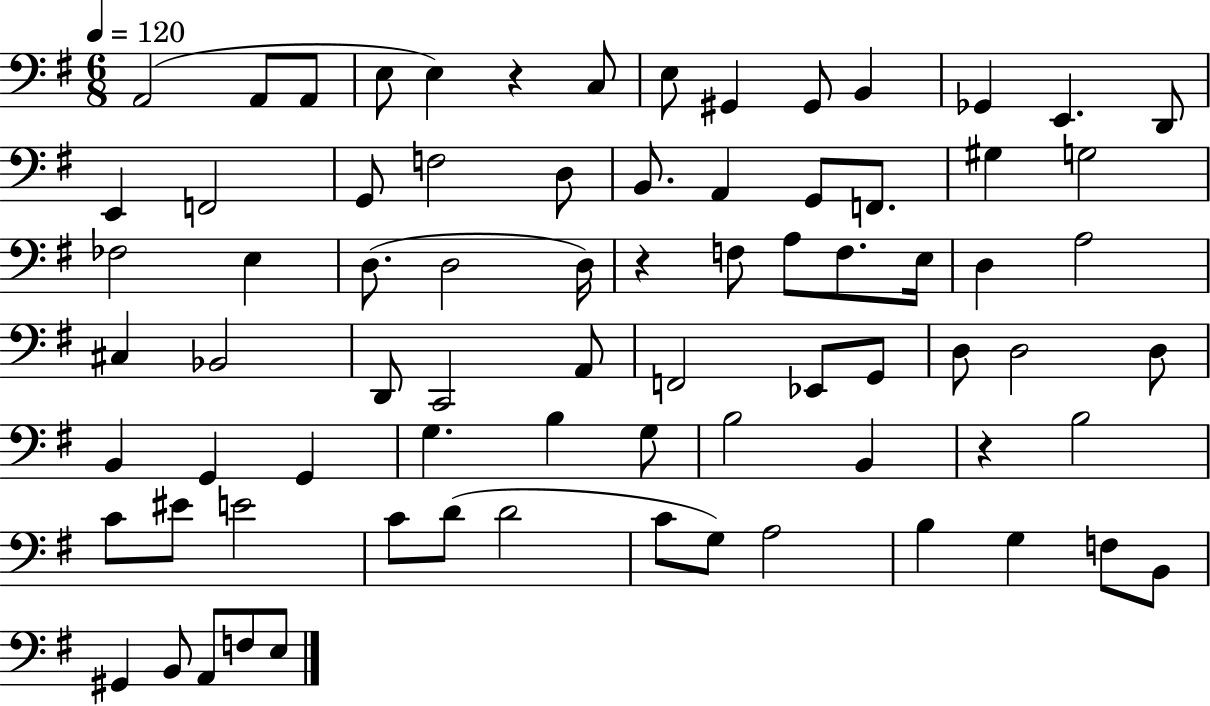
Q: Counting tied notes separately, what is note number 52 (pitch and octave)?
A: G3